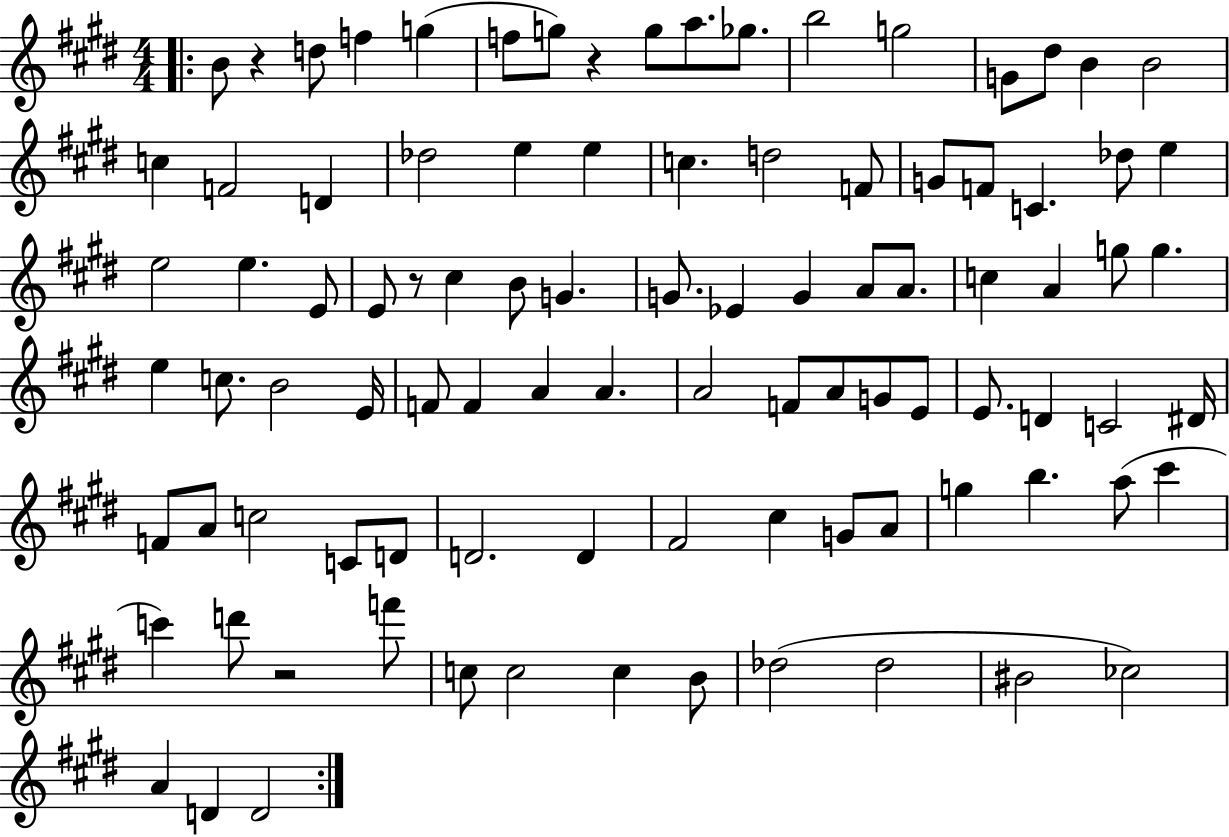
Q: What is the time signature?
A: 4/4